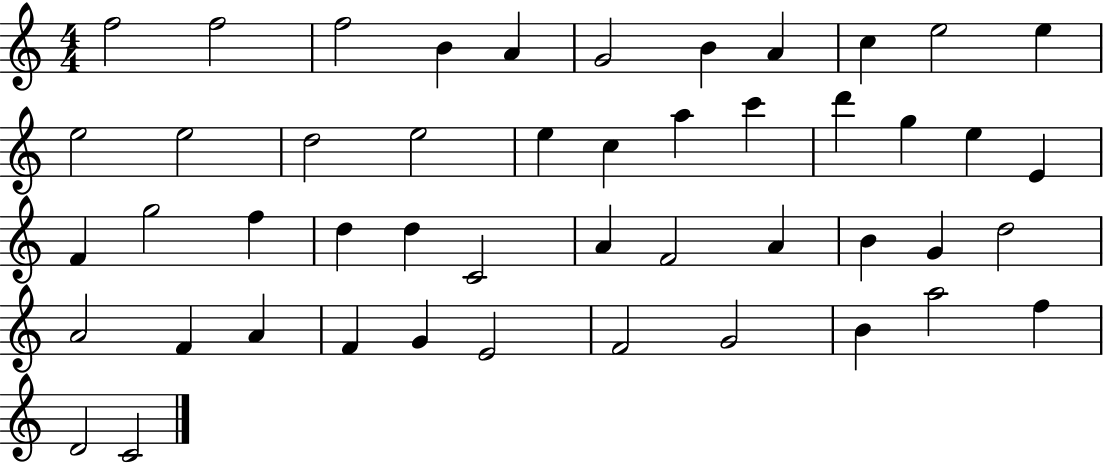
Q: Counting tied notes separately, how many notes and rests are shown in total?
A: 48